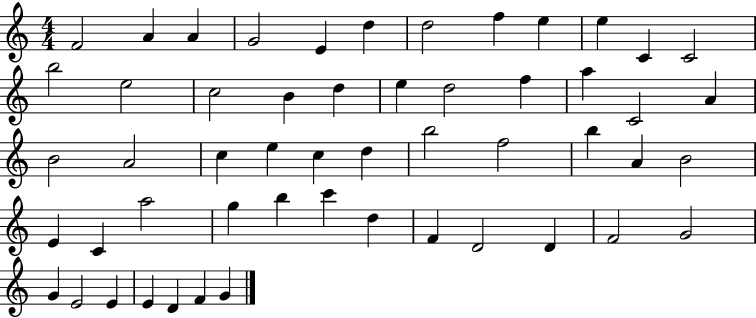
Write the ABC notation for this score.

X:1
T:
M:4/4
L:1/8
K:C
F4 A2 A2 | G4 E2 d2 | d4 f2 e2 | e2 C2 C4 |
b4 e4 | c4 B2 d2 | e2 d4 f2 | a2 C4 A2 |
B4 A4 | c2 e2 c2 d2 | b4 f4 | b2 A2 B4 |
E2 C2 a4 | g2 b2 c'2 d2 | F2 D4 D2 | F4 G4 |
G2 E4 E2 | E2 D2 F2 G2 |]